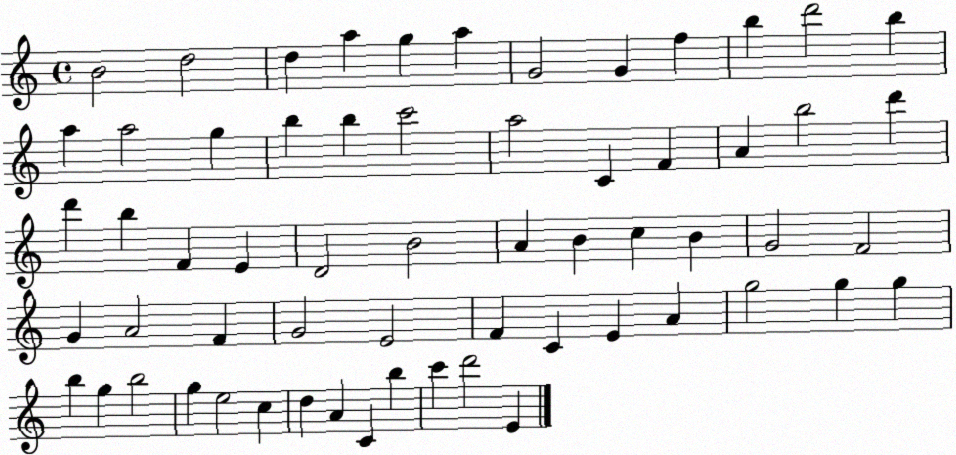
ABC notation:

X:1
T:
M:C
L:1/8
K:C
B4 d4 | d2 a2 g2 a2 | G4 G2 f2 | b2 d'4 b2 |
a2 a4 g2 | b2 b2 c'4 | a4 C2 F2 | A2 b4 d'2 |
d'2 b2 F2 E2 | D4 B4 | A2 B2 c2 B2 | G4 F4 |
G2 A4 F2 | G4 E4 | F2 C2 E2 A2 | g4 g2 g2 |
b2 g2 b4 | g2 e4 c2 | d2 A2 C2 b2 | c'2 d'4 E2 |]